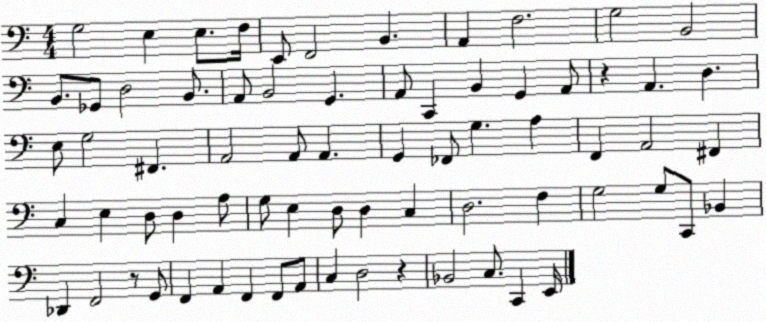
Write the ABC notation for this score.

X:1
T:
M:4/4
L:1/8
K:C clef=bass
G,4 E,2 E,3/2 F,/2 | E,, F,,4 B,,3 | A,,2 F,6 | G,4 B,,4 |
B,,3/2 _G,, D,4 B,,3/2 | A,, B,,4 G,,3 | A,, C,,2 B,,2 G,,2 A,, | z2 A,,3 D,3 |
E, G,4 ^F,,3 | A,,4 A,, A,,3 | G,,2 _F,, G,3 A,2 | F,,2 A,,4 ^F,,2 |
C,2 E,2 D, D,2 A, | G, E,2 D, D,2 C,2 | D,6 F,2 | G,4 G, C,, _B,,2 |
_D,,2 F,,4 z G,, | F,,2 A,,2 F,,2 F,, A,, | C,2 D,4 z2 | _B,,4 C,3/2 C,,2 E,,/2 |]